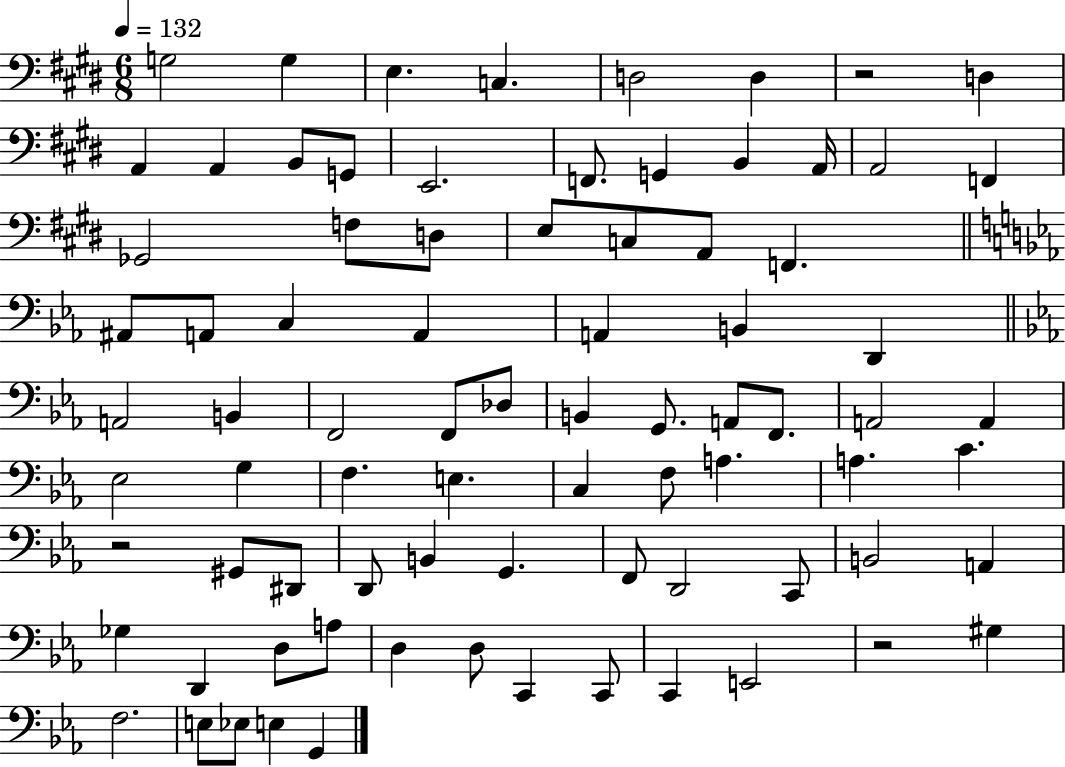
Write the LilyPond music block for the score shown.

{
  \clef bass
  \numericTimeSignature
  \time 6/8
  \key e \major
  \tempo 4 = 132
  g2 g4 | e4. c4. | d2 d4 | r2 d4 | \break a,4 a,4 b,8 g,8 | e,2. | f,8. g,4 b,4 a,16 | a,2 f,4 | \break ges,2 f8 d8 | e8 c8 a,8 f,4. | \bar "||" \break \key ees \major ais,8 a,8 c4 a,4 | a,4 b,4 d,4 | \bar "||" \break \key ees \major a,2 b,4 | f,2 f,8 des8 | b,4 g,8. a,8 f,8. | a,2 a,4 | \break ees2 g4 | f4. e4. | c4 f8 a4. | a4. c'4. | \break r2 gis,8 dis,8 | d,8 b,4 g,4. | f,8 d,2 c,8 | b,2 a,4 | \break ges4 d,4 d8 a8 | d4 d8 c,4 c,8 | c,4 e,2 | r2 gis4 | \break f2. | e8 ees8 e4 g,4 | \bar "|."
}